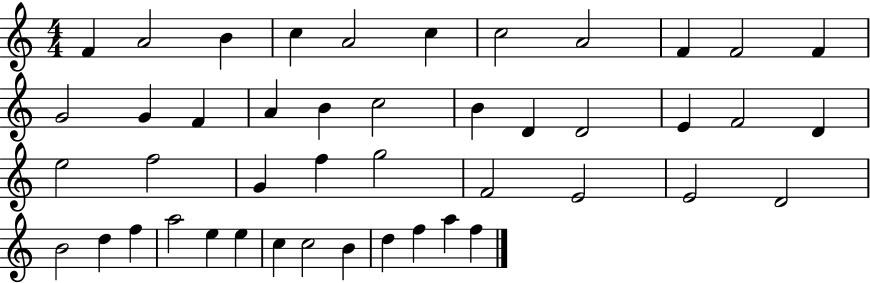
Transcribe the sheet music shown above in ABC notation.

X:1
T:
M:4/4
L:1/8
K:C
F2 A4 B2 | c2 A4 c2 | c4 A4 | F2 F4 F2 |
G4 G2 F2 | A2 B2 c4 | B2 D2 D4 | E2 F4 D2 |
e4 f4 | G2 f2 g4 | F4 E4 | E4 D4 |
B4 d2 f2 | a4 e2 e2 | c2 c4 B2 | d2 f2 a2 f2 |]